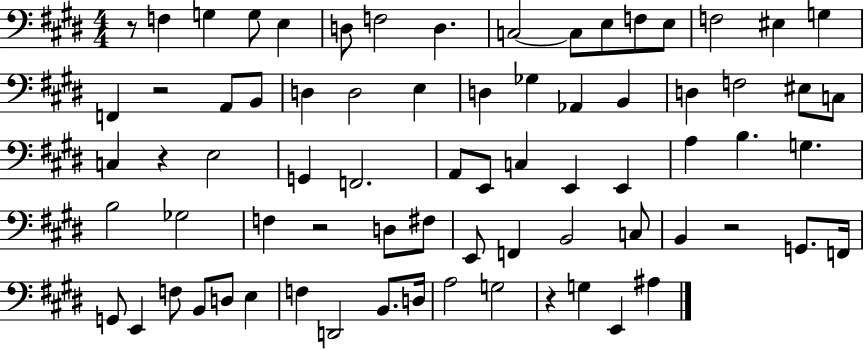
R/e F3/q G3/q G3/e E3/q D3/e F3/h D3/q. C3/h C3/e E3/e F3/e E3/e F3/h E#3/q G3/q F2/q R/h A2/e B2/e D3/q D3/h E3/q D3/q Gb3/q Ab2/q B2/q D3/q F3/h E#3/e C3/e C3/q R/q E3/h G2/q F2/h. A2/e E2/e C3/q E2/q E2/q A3/q B3/q. G3/q. B3/h Gb3/h F3/q R/h D3/e F#3/e E2/e F2/q B2/h C3/e B2/q R/h G2/e. F2/s G2/e E2/q F3/e B2/e D3/e E3/q F3/q D2/h B2/e. D3/s A3/h G3/h R/q G3/q E2/q A#3/q